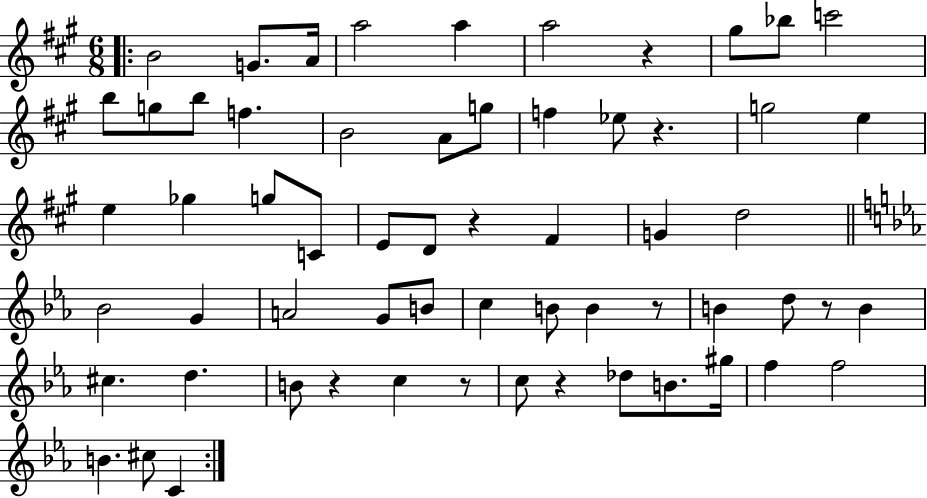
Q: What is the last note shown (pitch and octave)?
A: C4